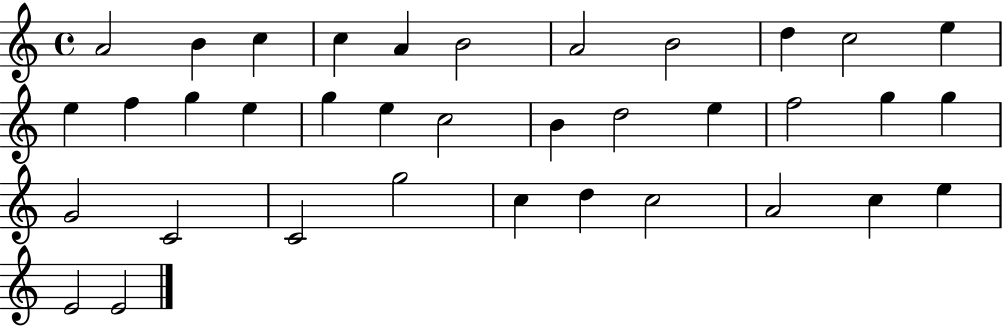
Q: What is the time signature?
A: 4/4